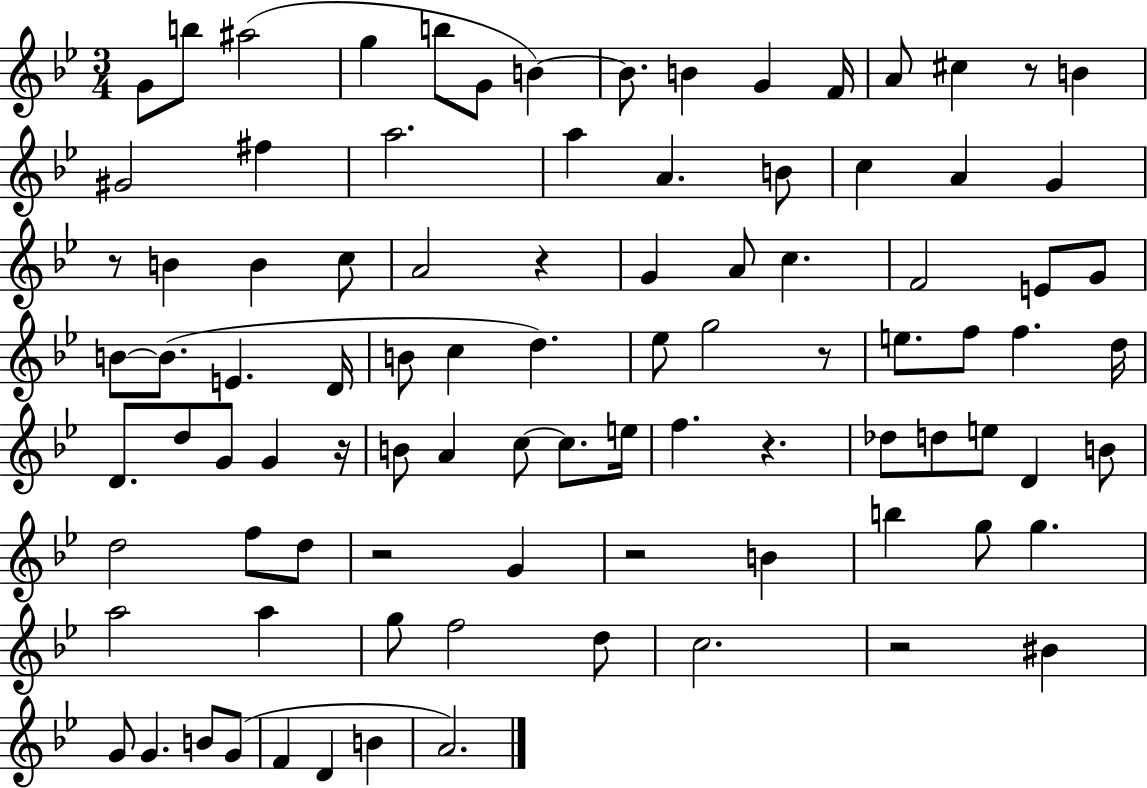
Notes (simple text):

G4/e B5/e A#5/h G5/q B5/e G4/e B4/q B4/e. B4/q G4/q F4/s A4/e C#5/q R/e B4/q G#4/h F#5/q A5/h. A5/q A4/q. B4/e C5/q A4/q G4/q R/e B4/q B4/q C5/e A4/h R/q G4/q A4/e C5/q. F4/h E4/e G4/e B4/e B4/e. E4/q. D4/s B4/e C5/q D5/q. Eb5/e G5/h R/e E5/e. F5/e F5/q. D5/s D4/e. D5/e G4/e G4/q R/s B4/e A4/q C5/e C5/e. E5/s F5/q. R/q. Db5/e D5/e E5/e D4/q B4/e D5/h F5/e D5/e R/h G4/q R/h B4/q B5/q G5/e G5/q. A5/h A5/q G5/e F5/h D5/e C5/h. R/h B#4/q G4/e G4/q. B4/e G4/e F4/q D4/q B4/q A4/h.